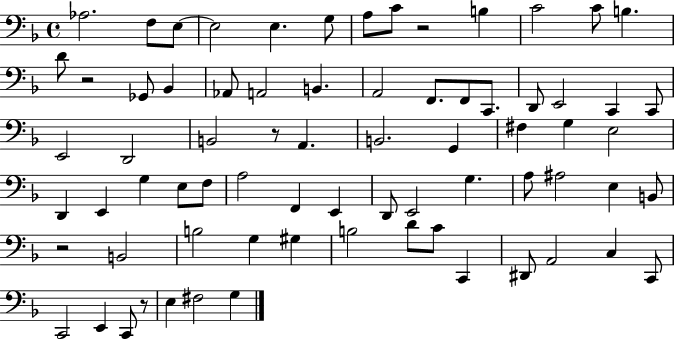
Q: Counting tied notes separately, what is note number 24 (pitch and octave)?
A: E2